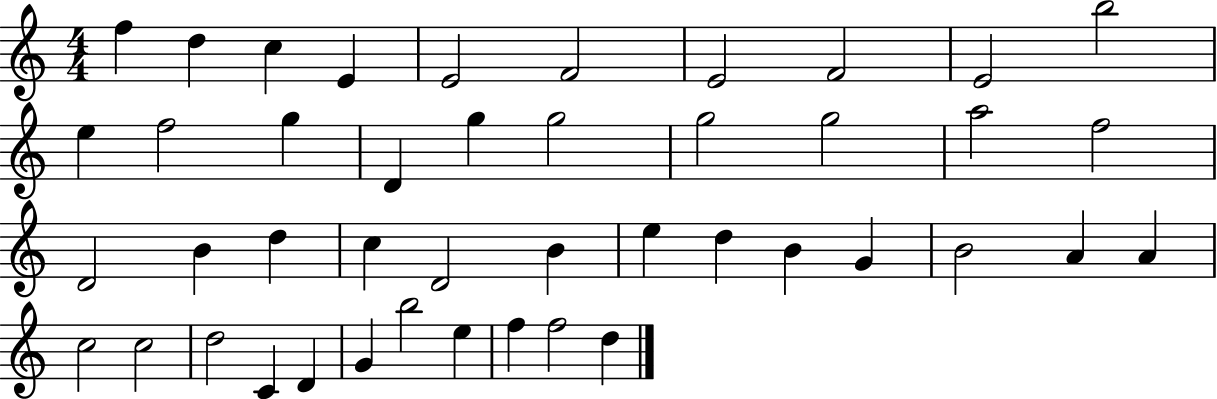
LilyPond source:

{
  \clef treble
  \numericTimeSignature
  \time 4/4
  \key c \major
  f''4 d''4 c''4 e'4 | e'2 f'2 | e'2 f'2 | e'2 b''2 | \break e''4 f''2 g''4 | d'4 g''4 g''2 | g''2 g''2 | a''2 f''2 | \break d'2 b'4 d''4 | c''4 d'2 b'4 | e''4 d''4 b'4 g'4 | b'2 a'4 a'4 | \break c''2 c''2 | d''2 c'4 d'4 | g'4 b''2 e''4 | f''4 f''2 d''4 | \break \bar "|."
}